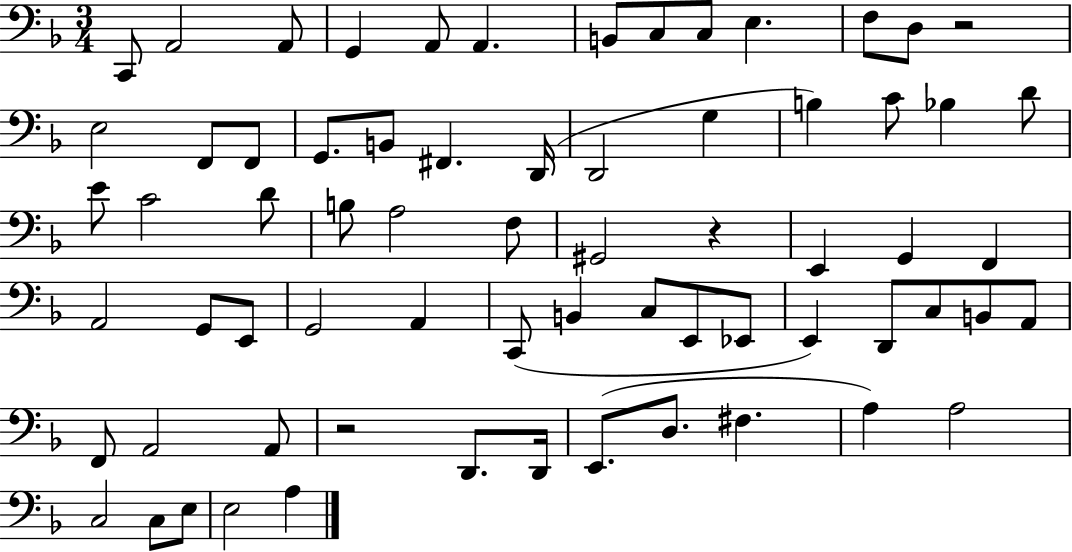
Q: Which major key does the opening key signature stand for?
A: F major